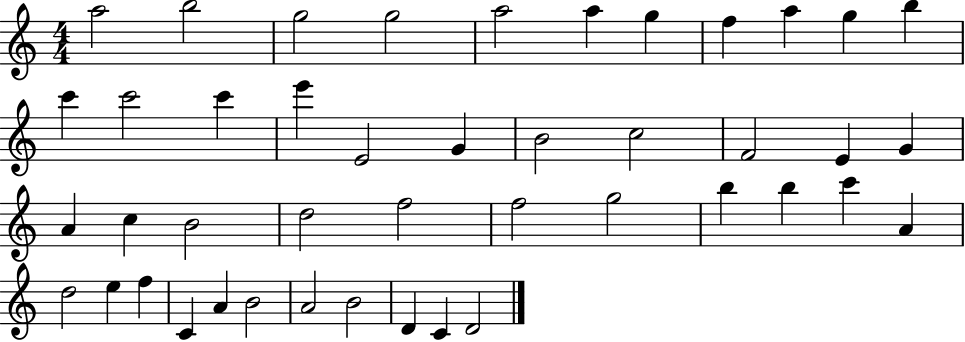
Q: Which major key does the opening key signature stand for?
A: C major